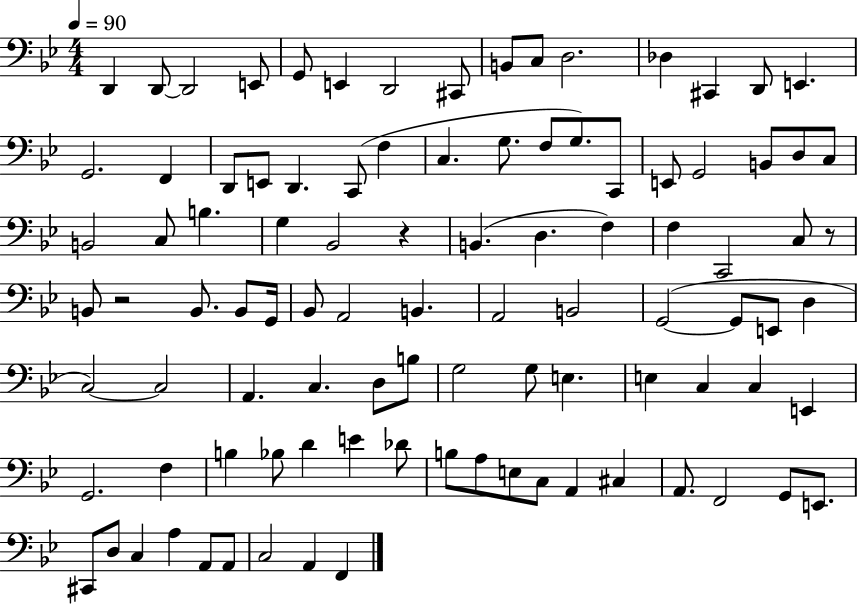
X:1
T:
M:4/4
L:1/8
Q:1/4=90
K:Bb clef=bass
D,,2 D,,- D,,4 =E,, | G,, =E,,2 D,,4 ^C,, | =B,, C, D,6 | _D,2 ^C,,2 =D,, =E,,3 |
G,,6 F,,2 | D,, =E,, D,,3 (C,, F,2 | C,3 G,3/2 F, G,3/2) C,, | =E,, G,,4 =B,, D, C, |
=B,,4 C, =B,3 | G,2 B,,4 z2 | (=B,,3 D,3 F,2) | F,2 C,,4 C, z |
=B,, z4 =B,,3/2 =B,, G,,/2 | B,, A,,4 =B,,3 | A,,4 =B,,4 | (G,,4- G,, =E,, D,2 |
C,4-) C,4 | A,,3 C,3 D, =B, | G,4 G, =E,3 | =E,2 C,2 C,2 =E,,2 |
G,,6 F,2 | =B,2 _B, D2 =E2 _D | =B, A, =E, C, A,,2 ^C,2 | A,,3/2 F,,4 G,, =E,,3/2 |
^C,, D, =C,2 A,2 A,, A,, | C,4 A,,2 F,,2 |]